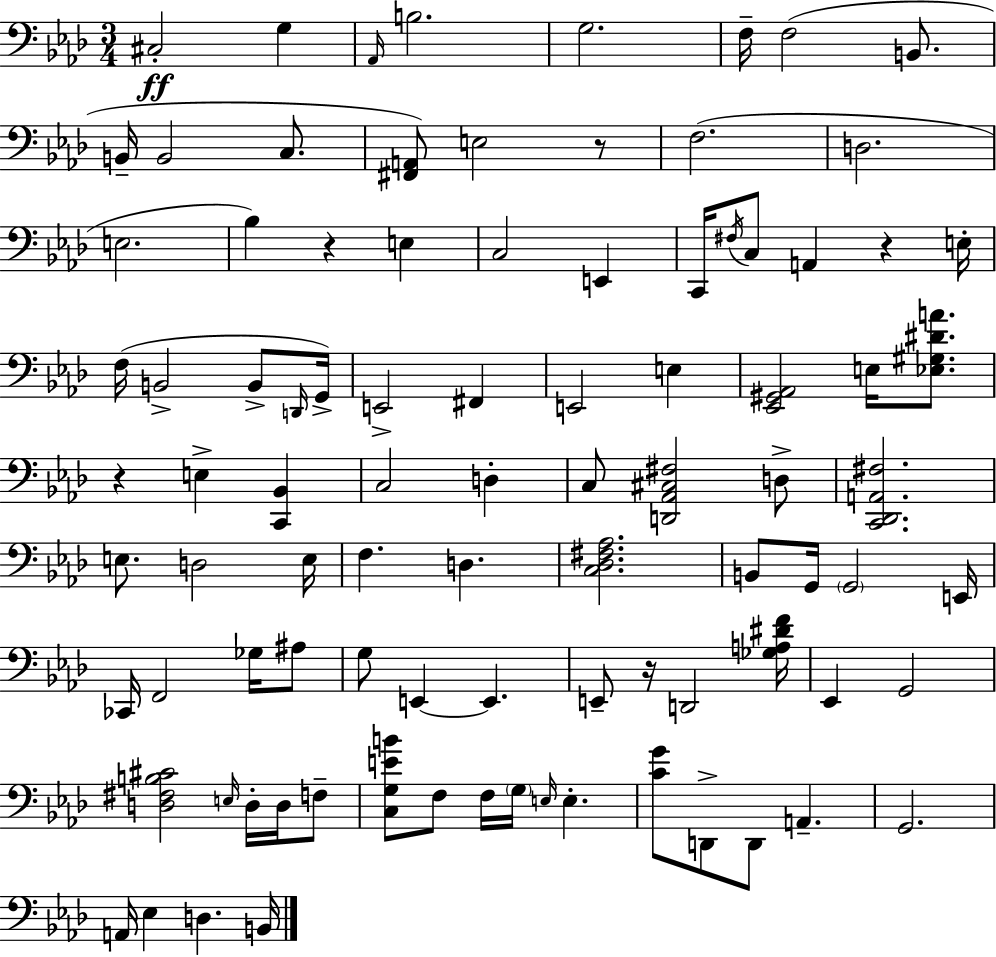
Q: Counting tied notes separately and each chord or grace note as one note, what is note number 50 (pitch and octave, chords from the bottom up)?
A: D3